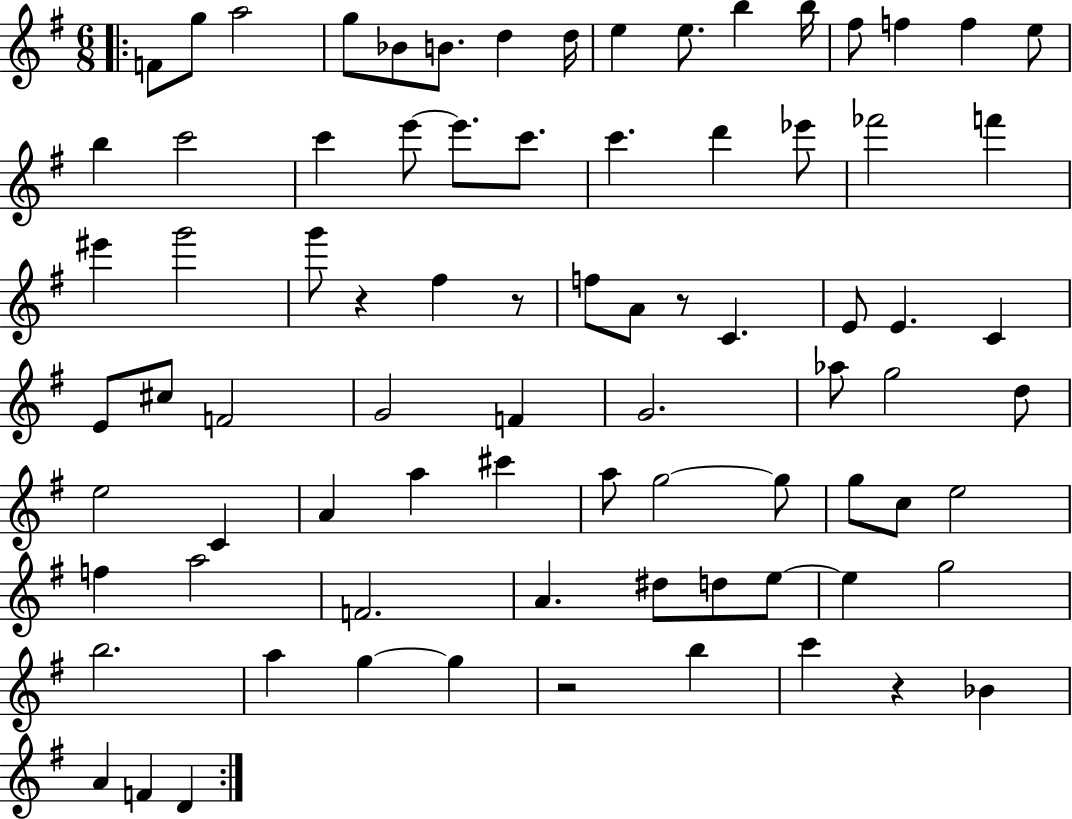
X:1
T:
M:6/8
L:1/8
K:G
|: =F g a4 | g _B =B3/2 d2 d/2 | e2 e3/2 b2 b/2 | f =f2 =f2 e |
b2 c'4 | c'2 e'- e'3/2 c'3/2 | c'3 d'2 _e' | _f'4 =f'2 |
^e'2 g'4 | g' z2 f2 z | =f A z C3 | E E3 C2 |
E ^c =F4 | G4 =F2 | G6 | _a g4 d |
e4 C2 | A2 a2 ^c'2 | a g4- g | g c e4 |
=f2 a4 | =F6 | A3 ^d =d e- | e2 g4 |
b6 | a2 g2- g2 | z4 b2 | c'2 z2 _B2 |
A2 =F2 D2 :|